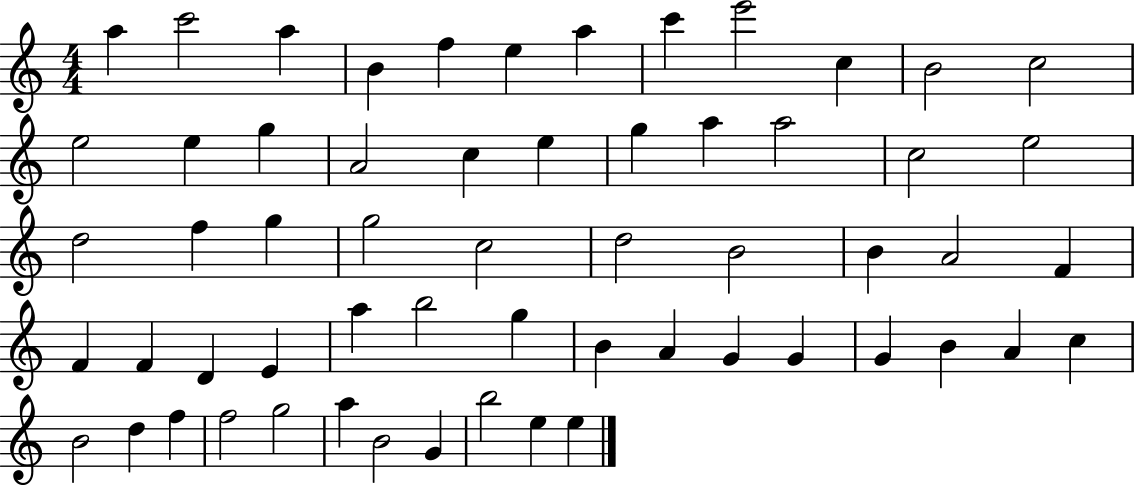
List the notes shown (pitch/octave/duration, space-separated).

A5/q C6/h A5/q B4/q F5/q E5/q A5/q C6/q E6/h C5/q B4/h C5/h E5/h E5/q G5/q A4/h C5/q E5/q G5/q A5/q A5/h C5/h E5/h D5/h F5/q G5/q G5/h C5/h D5/h B4/h B4/q A4/h F4/q F4/q F4/q D4/q E4/q A5/q B5/h G5/q B4/q A4/q G4/q G4/q G4/q B4/q A4/q C5/q B4/h D5/q F5/q F5/h G5/h A5/q B4/h G4/q B5/h E5/q E5/q